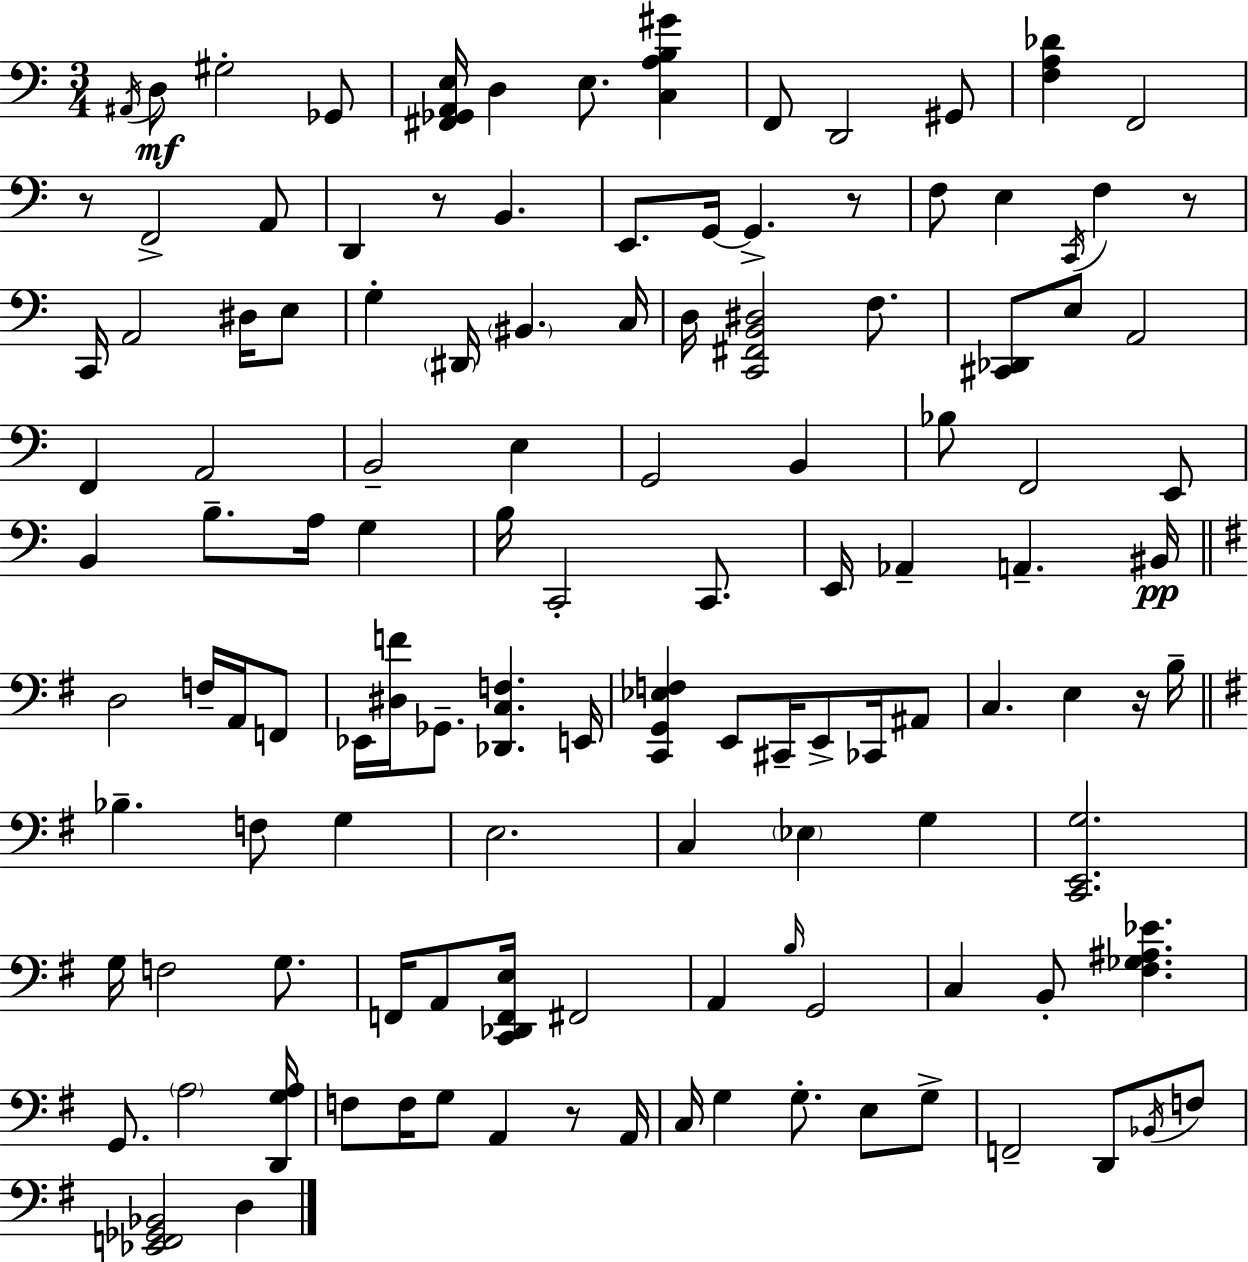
{A#2/s} D3/e G#3/h Gb2/e [F#2,Gb2,A2,E3]/s D3/q E3/e. [C3,A3,B3,G#4]/q F2/e D2/h G#2/e [F3,A3,Db4]/q F2/h R/e F2/h A2/e D2/q R/e B2/q. E2/e. G2/s G2/q. R/e F3/e E3/q {C2/s} F3/q R/e C2/s A2/h D#3/s E3/e G3/q D#2/s B#2/q. C3/s D3/s [C2,F#2,B2,D#3]/h F3/e. [C#2,Db2]/e E3/e A2/h F2/q A2/h B2/h E3/q G2/h B2/q Bb3/e F2/h E2/e B2/q B3/e. A3/s G3/q B3/s C2/h C2/e. E2/s Ab2/q A2/q. B#2/s D3/h F3/s A2/s F2/e Eb2/s [D#3,F4]/s Gb2/e. [Db2,C3,F3]/q. E2/s [C2,G2,Eb3,F3]/q E2/e C#2/s E2/e Cb2/s A#2/e C3/q. E3/q R/s B3/s Bb3/q. F3/e G3/q E3/h. C3/q Eb3/q G3/q [C2,E2,G3]/h. G3/s F3/h G3/e. F2/s A2/e [C2,Db2,F2,E3]/s F#2/h A2/q {B3/s} G2/h C3/q B2/e [F#3,Gb3,A#3,Eb4]/q. G2/e. A3/h [D2,G3,A3]/s F3/e F3/s G3/e A2/q R/e A2/s C3/s G3/q G3/e. E3/e G3/e F2/h D2/e {Bb2/s} F3/e [Eb2,F2,Gb2,Bb2]/h D3/q